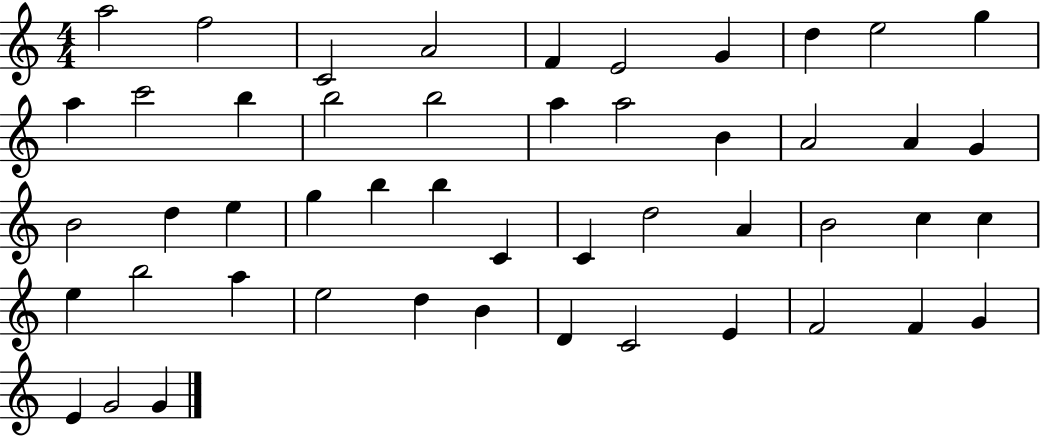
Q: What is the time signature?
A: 4/4